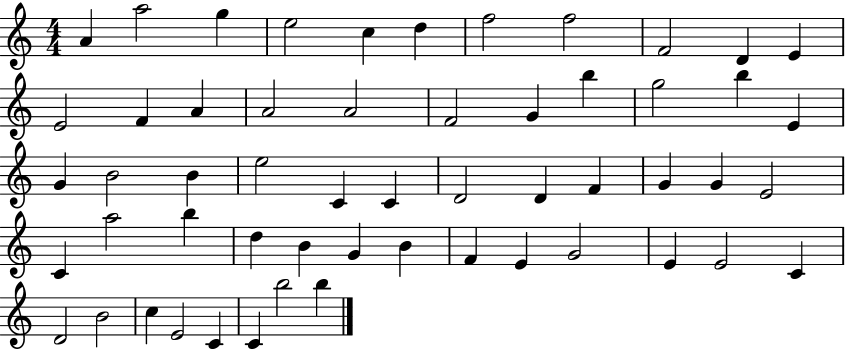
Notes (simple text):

A4/q A5/h G5/q E5/h C5/q D5/q F5/h F5/h F4/h D4/q E4/q E4/h F4/q A4/q A4/h A4/h F4/h G4/q B5/q G5/h B5/q E4/q G4/q B4/h B4/q E5/h C4/q C4/q D4/h D4/q F4/q G4/q G4/q E4/h C4/q A5/h B5/q D5/q B4/q G4/q B4/q F4/q E4/q G4/h E4/q E4/h C4/q D4/h B4/h C5/q E4/h C4/q C4/q B5/h B5/q